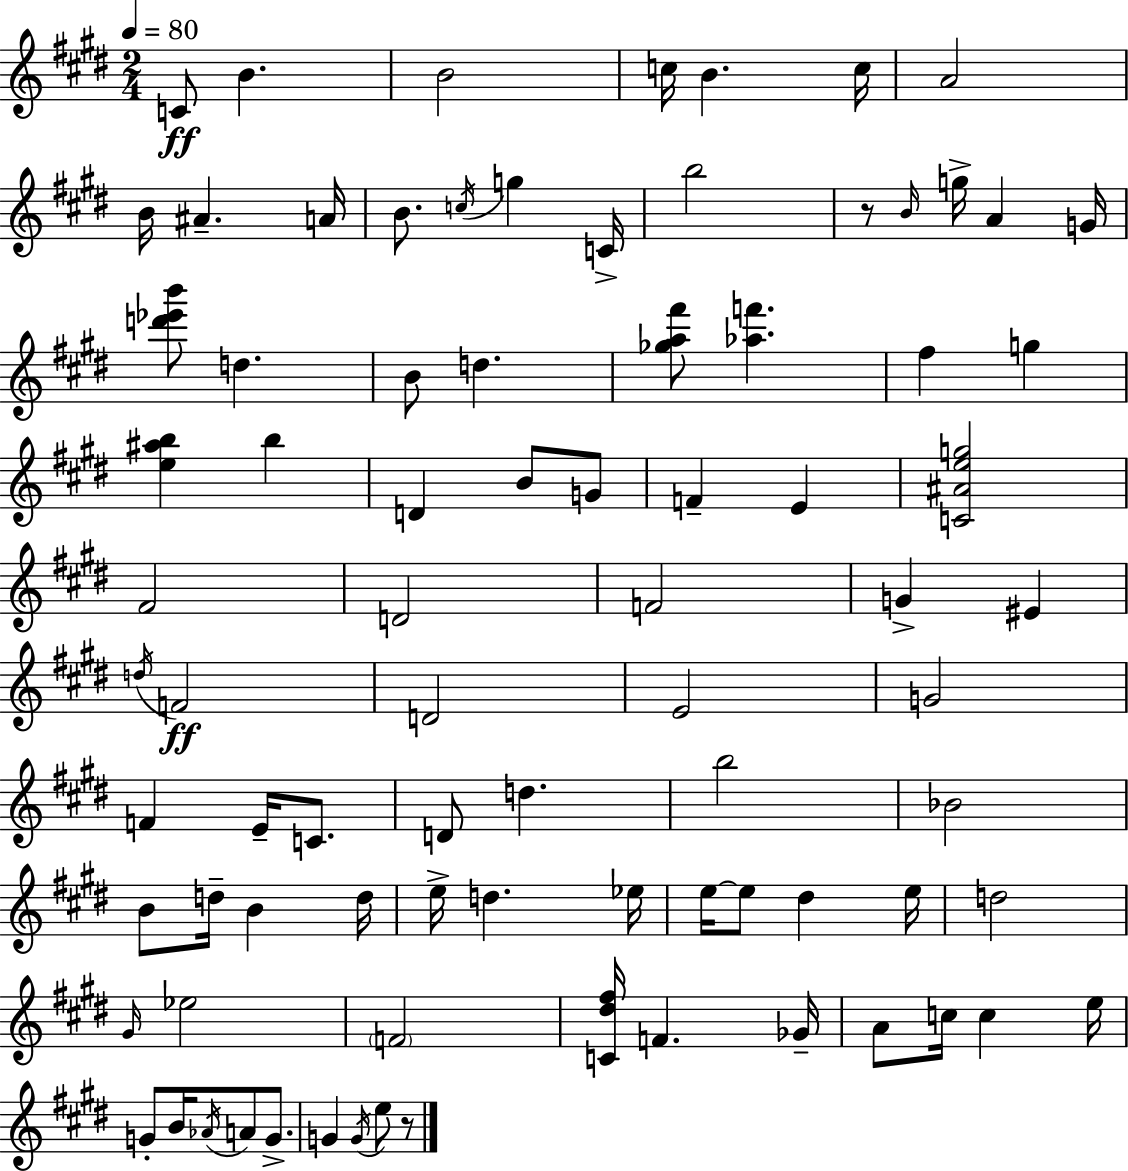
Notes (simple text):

C4/e B4/q. B4/h C5/s B4/q. C5/s A4/h B4/s A#4/q. A4/s B4/e. {C5/s} G5/q C4/s B5/h R/e {B4/s} G5/s A4/q G4/s [D6,Eb6,B6]/e D5/q. B4/e D5/q. [Gb5,A5,F#6]/e [Ab5,F6]/q. F#5/q G5/q [E5,A#5,B5]/q B5/q D4/q B4/e G4/e F4/q E4/q [C4,A#4,E5,G5]/h F#4/h D4/h F4/h G4/q E#4/q {D5/s} F4/h D4/h E4/h G4/h F4/q E4/s C4/e. D4/e D5/q. B5/h Bb4/h B4/e D5/s B4/q D5/s E5/s D5/q. Eb5/s E5/s E5/e D#5/q E5/s D5/h {G#4/s} Eb5/h F4/h [C4,D#5,F#5]/s F4/q. Gb4/s A4/e C5/s C5/q E5/s G4/e B4/s {Ab4/s} A4/e G4/e. G4/q {G4/s} E5/e R/e